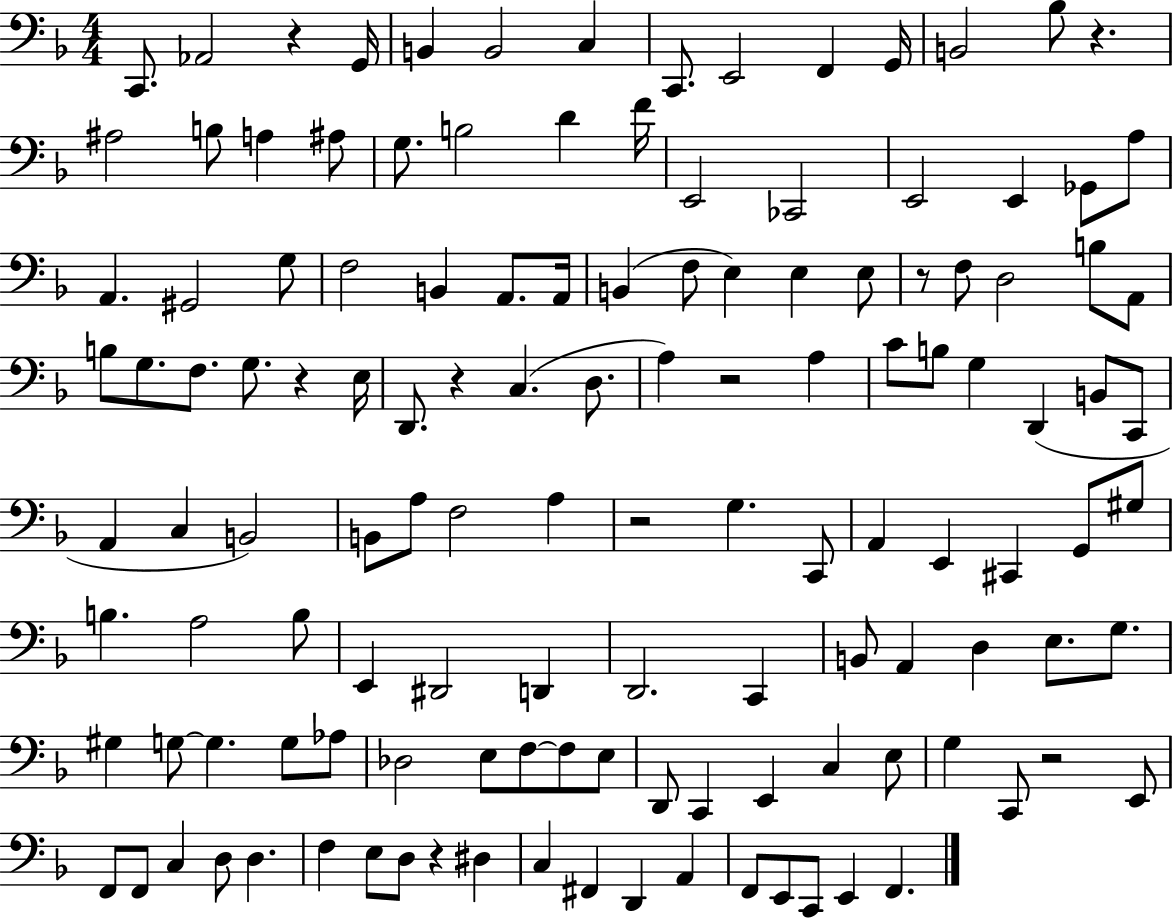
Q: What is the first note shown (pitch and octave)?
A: C2